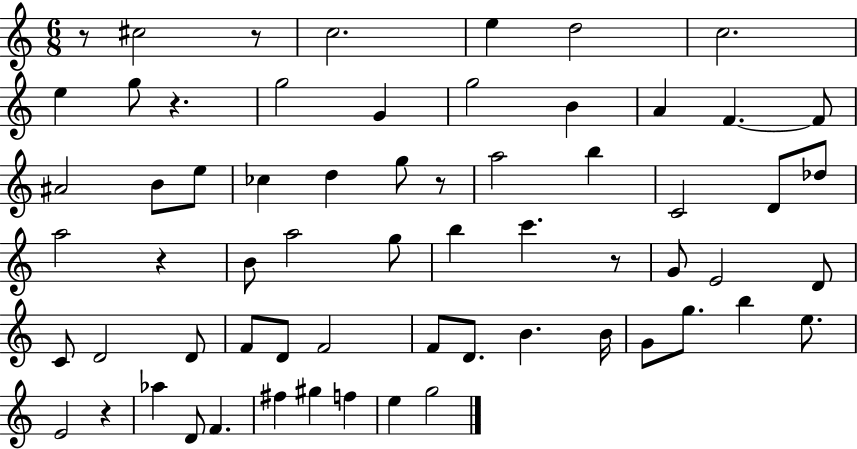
X:1
T:
M:6/8
L:1/8
K:C
z ^c4 z | c6 | e2 d4 | c6 |
e2 g z3 | g4 G2 | g4 B2 | A2 F3- F |
^A4 B e | _c2 d2 g z | a4 b2 | C4 D _d |
a4 z2 | B a4 g | b2 c'3 z | G E4 D |
C D4 D | F D F4 | F D3/2 B3 B/2 | G g3/2 b2 e3/2 |
E4 z2 | _a2 D F3 | ^f2 ^g2 =f2 | e2 g4 |]